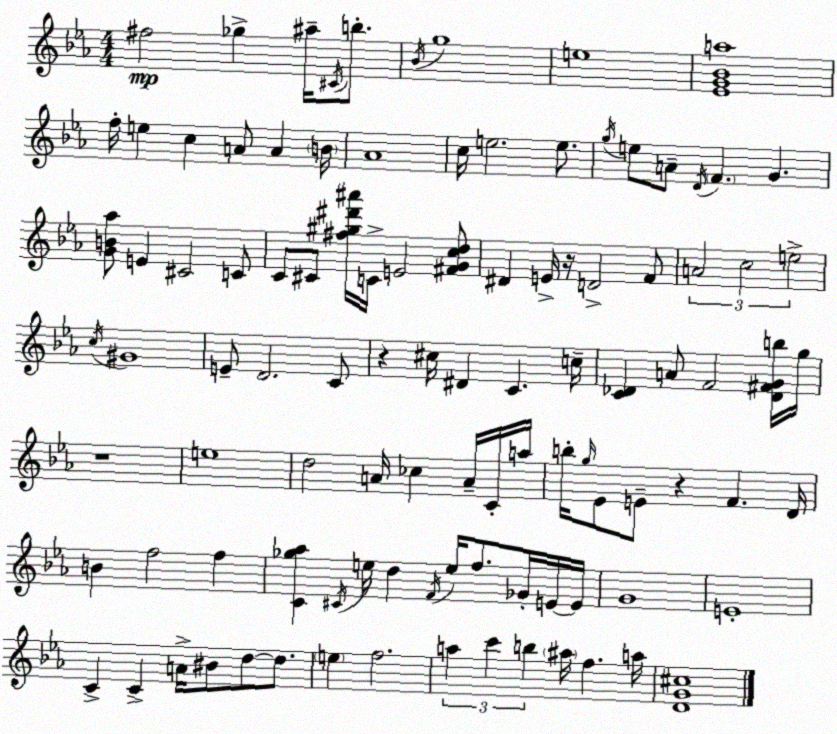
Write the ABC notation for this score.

X:1
T:
M:4/4
L:1/8
K:Eb
!mp!^f4 !accent!_g2 !tenuto!^a/2 {/^C/2} .=b3/2 | {/B/2} g8 | =e8 | [EGB=a]8 |
.f/2 =e2 c2 =A =A2 =B/2 | A8 | c/2 =e6 =e3/2 | {/g/2} =e !tenuto!=A {/D/2} F3 G3 |
[G=Ba] =E2 ^C4 =C | C ^C [^f^g^d'^a']/2 !accent!=C/2 =E4 [^F=G=c=d] | ^D2 !accent!=E/2 z/2 !accent!=D4 F | (3=A4 c4 !accent!=e4 |
{/c/2} ^G8 | !tenuto!=E D6 C | z2 ^c/2 ^D2 =C3 !tenuto!=c/2 | [C_D]2 =A F4 [_D^FG=b]/2 g/2 |
z8 | =e8 | d4 =A/2 _c2 !tenuto!=A/2 .=C/2 =a/2 | .=b/2 {g/2} E !tenuto!=E z2 F3 D/2 |
=B2 f4 f2 | [C_ga]2 {/^C/2} =e/2 d2 {/F/2} =e/2 f3/2 ._G/2 =E/2- =E/2 | G8 | .=E8 |
!accent!C2 !accent!C2 !accent!=A/2 ^B d- d3/2 | =e2 f6 | (3=a2 c'2 =b2 ^a/2 f3 =a/2 | [DG^c]8 |]